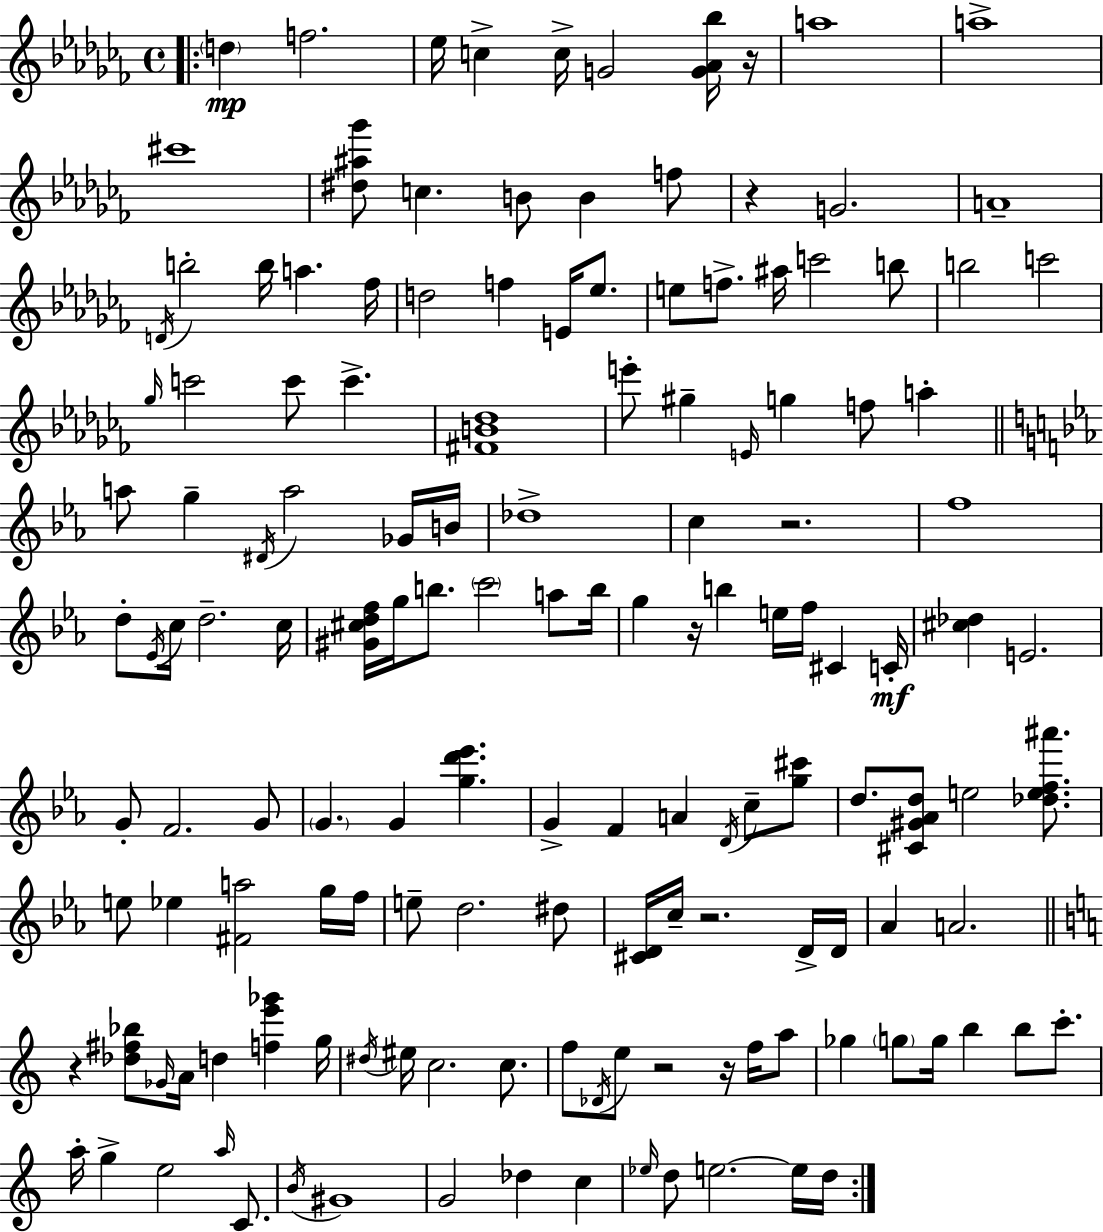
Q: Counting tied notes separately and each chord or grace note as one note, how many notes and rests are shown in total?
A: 146